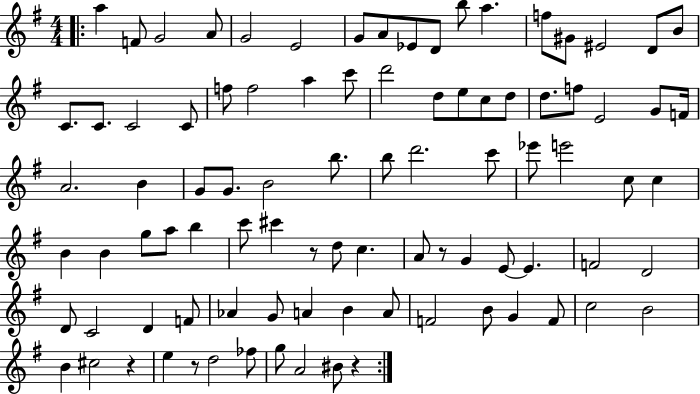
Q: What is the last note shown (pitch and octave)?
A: B#4